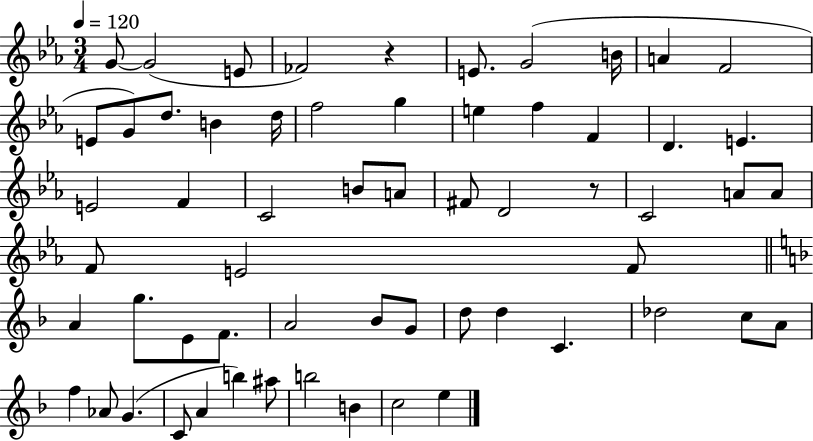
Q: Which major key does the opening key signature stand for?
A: Eb major